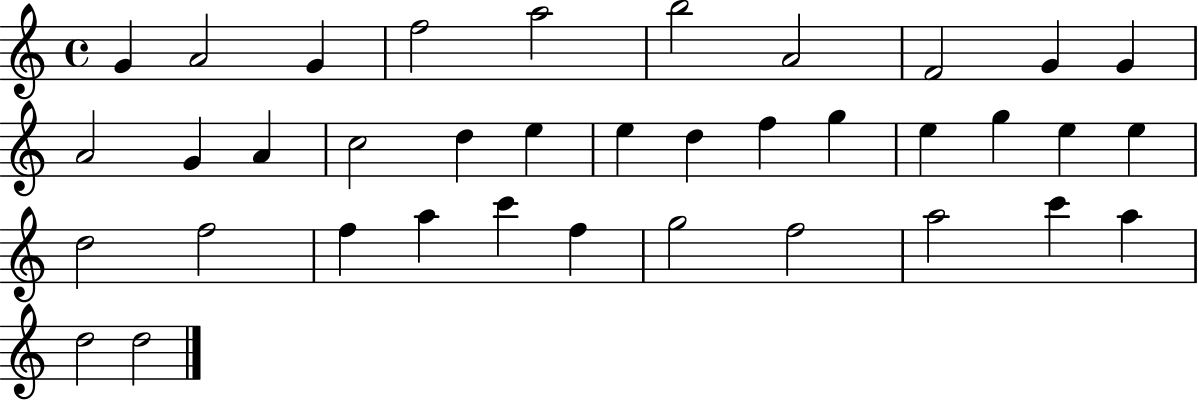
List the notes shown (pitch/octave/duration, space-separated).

G4/q A4/h G4/q F5/h A5/h B5/h A4/h F4/h G4/q G4/q A4/h G4/q A4/q C5/h D5/q E5/q E5/q D5/q F5/q G5/q E5/q G5/q E5/q E5/q D5/h F5/h F5/q A5/q C6/q F5/q G5/h F5/h A5/h C6/q A5/q D5/h D5/h